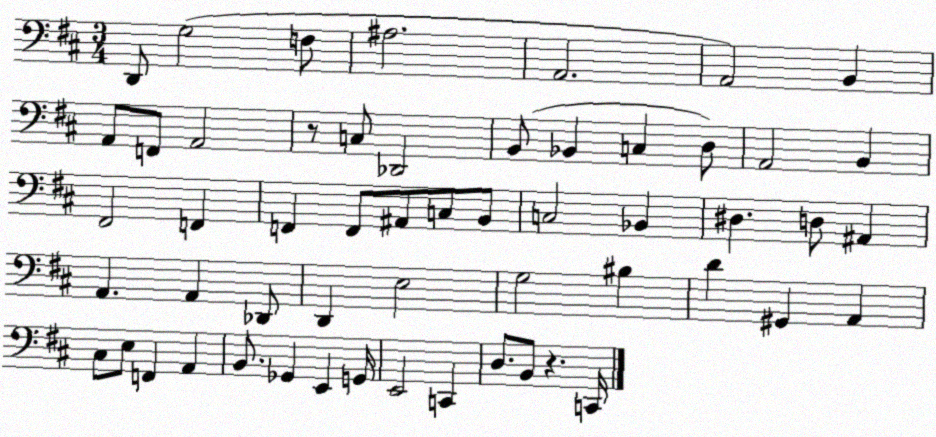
X:1
T:
M:3/4
L:1/8
K:D clef=bass
D,, (G,4 =F, | ^A,6 | A,,6 | A,,4) B,,2 |
A,, =F,, A,,4 | z =C, _D,,4 | (B,, _B,,2 =C,2 D,) | A,,4 B,,2 |
F,,4 =F,,2 | =F,,2 =F,, ^A,, =C, B,, | =C,4 _B,,2 | ^D,3 =D, ^A,,2 |
A,,3 A,,2 _D,, | D,,2 E,4 | G,4 ^B,2 | D2 ^G,,2 A,,2 |
C, E, =F,,2 A,,2 | B,,3/2 _G,,2 E,,2 =G,,/2 | E,,4 =C,,2 | D,3/2 B,, z3 =C,,/2 |]